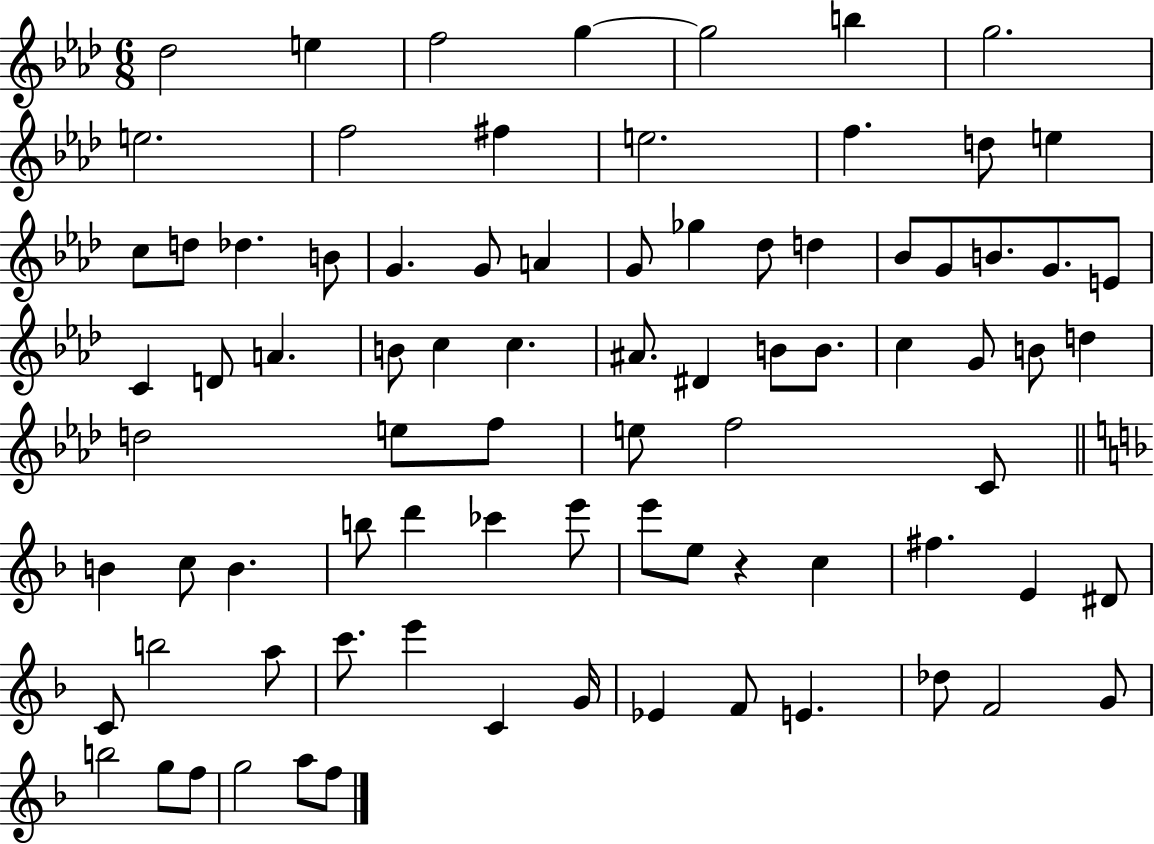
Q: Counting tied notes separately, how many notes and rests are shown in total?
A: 83